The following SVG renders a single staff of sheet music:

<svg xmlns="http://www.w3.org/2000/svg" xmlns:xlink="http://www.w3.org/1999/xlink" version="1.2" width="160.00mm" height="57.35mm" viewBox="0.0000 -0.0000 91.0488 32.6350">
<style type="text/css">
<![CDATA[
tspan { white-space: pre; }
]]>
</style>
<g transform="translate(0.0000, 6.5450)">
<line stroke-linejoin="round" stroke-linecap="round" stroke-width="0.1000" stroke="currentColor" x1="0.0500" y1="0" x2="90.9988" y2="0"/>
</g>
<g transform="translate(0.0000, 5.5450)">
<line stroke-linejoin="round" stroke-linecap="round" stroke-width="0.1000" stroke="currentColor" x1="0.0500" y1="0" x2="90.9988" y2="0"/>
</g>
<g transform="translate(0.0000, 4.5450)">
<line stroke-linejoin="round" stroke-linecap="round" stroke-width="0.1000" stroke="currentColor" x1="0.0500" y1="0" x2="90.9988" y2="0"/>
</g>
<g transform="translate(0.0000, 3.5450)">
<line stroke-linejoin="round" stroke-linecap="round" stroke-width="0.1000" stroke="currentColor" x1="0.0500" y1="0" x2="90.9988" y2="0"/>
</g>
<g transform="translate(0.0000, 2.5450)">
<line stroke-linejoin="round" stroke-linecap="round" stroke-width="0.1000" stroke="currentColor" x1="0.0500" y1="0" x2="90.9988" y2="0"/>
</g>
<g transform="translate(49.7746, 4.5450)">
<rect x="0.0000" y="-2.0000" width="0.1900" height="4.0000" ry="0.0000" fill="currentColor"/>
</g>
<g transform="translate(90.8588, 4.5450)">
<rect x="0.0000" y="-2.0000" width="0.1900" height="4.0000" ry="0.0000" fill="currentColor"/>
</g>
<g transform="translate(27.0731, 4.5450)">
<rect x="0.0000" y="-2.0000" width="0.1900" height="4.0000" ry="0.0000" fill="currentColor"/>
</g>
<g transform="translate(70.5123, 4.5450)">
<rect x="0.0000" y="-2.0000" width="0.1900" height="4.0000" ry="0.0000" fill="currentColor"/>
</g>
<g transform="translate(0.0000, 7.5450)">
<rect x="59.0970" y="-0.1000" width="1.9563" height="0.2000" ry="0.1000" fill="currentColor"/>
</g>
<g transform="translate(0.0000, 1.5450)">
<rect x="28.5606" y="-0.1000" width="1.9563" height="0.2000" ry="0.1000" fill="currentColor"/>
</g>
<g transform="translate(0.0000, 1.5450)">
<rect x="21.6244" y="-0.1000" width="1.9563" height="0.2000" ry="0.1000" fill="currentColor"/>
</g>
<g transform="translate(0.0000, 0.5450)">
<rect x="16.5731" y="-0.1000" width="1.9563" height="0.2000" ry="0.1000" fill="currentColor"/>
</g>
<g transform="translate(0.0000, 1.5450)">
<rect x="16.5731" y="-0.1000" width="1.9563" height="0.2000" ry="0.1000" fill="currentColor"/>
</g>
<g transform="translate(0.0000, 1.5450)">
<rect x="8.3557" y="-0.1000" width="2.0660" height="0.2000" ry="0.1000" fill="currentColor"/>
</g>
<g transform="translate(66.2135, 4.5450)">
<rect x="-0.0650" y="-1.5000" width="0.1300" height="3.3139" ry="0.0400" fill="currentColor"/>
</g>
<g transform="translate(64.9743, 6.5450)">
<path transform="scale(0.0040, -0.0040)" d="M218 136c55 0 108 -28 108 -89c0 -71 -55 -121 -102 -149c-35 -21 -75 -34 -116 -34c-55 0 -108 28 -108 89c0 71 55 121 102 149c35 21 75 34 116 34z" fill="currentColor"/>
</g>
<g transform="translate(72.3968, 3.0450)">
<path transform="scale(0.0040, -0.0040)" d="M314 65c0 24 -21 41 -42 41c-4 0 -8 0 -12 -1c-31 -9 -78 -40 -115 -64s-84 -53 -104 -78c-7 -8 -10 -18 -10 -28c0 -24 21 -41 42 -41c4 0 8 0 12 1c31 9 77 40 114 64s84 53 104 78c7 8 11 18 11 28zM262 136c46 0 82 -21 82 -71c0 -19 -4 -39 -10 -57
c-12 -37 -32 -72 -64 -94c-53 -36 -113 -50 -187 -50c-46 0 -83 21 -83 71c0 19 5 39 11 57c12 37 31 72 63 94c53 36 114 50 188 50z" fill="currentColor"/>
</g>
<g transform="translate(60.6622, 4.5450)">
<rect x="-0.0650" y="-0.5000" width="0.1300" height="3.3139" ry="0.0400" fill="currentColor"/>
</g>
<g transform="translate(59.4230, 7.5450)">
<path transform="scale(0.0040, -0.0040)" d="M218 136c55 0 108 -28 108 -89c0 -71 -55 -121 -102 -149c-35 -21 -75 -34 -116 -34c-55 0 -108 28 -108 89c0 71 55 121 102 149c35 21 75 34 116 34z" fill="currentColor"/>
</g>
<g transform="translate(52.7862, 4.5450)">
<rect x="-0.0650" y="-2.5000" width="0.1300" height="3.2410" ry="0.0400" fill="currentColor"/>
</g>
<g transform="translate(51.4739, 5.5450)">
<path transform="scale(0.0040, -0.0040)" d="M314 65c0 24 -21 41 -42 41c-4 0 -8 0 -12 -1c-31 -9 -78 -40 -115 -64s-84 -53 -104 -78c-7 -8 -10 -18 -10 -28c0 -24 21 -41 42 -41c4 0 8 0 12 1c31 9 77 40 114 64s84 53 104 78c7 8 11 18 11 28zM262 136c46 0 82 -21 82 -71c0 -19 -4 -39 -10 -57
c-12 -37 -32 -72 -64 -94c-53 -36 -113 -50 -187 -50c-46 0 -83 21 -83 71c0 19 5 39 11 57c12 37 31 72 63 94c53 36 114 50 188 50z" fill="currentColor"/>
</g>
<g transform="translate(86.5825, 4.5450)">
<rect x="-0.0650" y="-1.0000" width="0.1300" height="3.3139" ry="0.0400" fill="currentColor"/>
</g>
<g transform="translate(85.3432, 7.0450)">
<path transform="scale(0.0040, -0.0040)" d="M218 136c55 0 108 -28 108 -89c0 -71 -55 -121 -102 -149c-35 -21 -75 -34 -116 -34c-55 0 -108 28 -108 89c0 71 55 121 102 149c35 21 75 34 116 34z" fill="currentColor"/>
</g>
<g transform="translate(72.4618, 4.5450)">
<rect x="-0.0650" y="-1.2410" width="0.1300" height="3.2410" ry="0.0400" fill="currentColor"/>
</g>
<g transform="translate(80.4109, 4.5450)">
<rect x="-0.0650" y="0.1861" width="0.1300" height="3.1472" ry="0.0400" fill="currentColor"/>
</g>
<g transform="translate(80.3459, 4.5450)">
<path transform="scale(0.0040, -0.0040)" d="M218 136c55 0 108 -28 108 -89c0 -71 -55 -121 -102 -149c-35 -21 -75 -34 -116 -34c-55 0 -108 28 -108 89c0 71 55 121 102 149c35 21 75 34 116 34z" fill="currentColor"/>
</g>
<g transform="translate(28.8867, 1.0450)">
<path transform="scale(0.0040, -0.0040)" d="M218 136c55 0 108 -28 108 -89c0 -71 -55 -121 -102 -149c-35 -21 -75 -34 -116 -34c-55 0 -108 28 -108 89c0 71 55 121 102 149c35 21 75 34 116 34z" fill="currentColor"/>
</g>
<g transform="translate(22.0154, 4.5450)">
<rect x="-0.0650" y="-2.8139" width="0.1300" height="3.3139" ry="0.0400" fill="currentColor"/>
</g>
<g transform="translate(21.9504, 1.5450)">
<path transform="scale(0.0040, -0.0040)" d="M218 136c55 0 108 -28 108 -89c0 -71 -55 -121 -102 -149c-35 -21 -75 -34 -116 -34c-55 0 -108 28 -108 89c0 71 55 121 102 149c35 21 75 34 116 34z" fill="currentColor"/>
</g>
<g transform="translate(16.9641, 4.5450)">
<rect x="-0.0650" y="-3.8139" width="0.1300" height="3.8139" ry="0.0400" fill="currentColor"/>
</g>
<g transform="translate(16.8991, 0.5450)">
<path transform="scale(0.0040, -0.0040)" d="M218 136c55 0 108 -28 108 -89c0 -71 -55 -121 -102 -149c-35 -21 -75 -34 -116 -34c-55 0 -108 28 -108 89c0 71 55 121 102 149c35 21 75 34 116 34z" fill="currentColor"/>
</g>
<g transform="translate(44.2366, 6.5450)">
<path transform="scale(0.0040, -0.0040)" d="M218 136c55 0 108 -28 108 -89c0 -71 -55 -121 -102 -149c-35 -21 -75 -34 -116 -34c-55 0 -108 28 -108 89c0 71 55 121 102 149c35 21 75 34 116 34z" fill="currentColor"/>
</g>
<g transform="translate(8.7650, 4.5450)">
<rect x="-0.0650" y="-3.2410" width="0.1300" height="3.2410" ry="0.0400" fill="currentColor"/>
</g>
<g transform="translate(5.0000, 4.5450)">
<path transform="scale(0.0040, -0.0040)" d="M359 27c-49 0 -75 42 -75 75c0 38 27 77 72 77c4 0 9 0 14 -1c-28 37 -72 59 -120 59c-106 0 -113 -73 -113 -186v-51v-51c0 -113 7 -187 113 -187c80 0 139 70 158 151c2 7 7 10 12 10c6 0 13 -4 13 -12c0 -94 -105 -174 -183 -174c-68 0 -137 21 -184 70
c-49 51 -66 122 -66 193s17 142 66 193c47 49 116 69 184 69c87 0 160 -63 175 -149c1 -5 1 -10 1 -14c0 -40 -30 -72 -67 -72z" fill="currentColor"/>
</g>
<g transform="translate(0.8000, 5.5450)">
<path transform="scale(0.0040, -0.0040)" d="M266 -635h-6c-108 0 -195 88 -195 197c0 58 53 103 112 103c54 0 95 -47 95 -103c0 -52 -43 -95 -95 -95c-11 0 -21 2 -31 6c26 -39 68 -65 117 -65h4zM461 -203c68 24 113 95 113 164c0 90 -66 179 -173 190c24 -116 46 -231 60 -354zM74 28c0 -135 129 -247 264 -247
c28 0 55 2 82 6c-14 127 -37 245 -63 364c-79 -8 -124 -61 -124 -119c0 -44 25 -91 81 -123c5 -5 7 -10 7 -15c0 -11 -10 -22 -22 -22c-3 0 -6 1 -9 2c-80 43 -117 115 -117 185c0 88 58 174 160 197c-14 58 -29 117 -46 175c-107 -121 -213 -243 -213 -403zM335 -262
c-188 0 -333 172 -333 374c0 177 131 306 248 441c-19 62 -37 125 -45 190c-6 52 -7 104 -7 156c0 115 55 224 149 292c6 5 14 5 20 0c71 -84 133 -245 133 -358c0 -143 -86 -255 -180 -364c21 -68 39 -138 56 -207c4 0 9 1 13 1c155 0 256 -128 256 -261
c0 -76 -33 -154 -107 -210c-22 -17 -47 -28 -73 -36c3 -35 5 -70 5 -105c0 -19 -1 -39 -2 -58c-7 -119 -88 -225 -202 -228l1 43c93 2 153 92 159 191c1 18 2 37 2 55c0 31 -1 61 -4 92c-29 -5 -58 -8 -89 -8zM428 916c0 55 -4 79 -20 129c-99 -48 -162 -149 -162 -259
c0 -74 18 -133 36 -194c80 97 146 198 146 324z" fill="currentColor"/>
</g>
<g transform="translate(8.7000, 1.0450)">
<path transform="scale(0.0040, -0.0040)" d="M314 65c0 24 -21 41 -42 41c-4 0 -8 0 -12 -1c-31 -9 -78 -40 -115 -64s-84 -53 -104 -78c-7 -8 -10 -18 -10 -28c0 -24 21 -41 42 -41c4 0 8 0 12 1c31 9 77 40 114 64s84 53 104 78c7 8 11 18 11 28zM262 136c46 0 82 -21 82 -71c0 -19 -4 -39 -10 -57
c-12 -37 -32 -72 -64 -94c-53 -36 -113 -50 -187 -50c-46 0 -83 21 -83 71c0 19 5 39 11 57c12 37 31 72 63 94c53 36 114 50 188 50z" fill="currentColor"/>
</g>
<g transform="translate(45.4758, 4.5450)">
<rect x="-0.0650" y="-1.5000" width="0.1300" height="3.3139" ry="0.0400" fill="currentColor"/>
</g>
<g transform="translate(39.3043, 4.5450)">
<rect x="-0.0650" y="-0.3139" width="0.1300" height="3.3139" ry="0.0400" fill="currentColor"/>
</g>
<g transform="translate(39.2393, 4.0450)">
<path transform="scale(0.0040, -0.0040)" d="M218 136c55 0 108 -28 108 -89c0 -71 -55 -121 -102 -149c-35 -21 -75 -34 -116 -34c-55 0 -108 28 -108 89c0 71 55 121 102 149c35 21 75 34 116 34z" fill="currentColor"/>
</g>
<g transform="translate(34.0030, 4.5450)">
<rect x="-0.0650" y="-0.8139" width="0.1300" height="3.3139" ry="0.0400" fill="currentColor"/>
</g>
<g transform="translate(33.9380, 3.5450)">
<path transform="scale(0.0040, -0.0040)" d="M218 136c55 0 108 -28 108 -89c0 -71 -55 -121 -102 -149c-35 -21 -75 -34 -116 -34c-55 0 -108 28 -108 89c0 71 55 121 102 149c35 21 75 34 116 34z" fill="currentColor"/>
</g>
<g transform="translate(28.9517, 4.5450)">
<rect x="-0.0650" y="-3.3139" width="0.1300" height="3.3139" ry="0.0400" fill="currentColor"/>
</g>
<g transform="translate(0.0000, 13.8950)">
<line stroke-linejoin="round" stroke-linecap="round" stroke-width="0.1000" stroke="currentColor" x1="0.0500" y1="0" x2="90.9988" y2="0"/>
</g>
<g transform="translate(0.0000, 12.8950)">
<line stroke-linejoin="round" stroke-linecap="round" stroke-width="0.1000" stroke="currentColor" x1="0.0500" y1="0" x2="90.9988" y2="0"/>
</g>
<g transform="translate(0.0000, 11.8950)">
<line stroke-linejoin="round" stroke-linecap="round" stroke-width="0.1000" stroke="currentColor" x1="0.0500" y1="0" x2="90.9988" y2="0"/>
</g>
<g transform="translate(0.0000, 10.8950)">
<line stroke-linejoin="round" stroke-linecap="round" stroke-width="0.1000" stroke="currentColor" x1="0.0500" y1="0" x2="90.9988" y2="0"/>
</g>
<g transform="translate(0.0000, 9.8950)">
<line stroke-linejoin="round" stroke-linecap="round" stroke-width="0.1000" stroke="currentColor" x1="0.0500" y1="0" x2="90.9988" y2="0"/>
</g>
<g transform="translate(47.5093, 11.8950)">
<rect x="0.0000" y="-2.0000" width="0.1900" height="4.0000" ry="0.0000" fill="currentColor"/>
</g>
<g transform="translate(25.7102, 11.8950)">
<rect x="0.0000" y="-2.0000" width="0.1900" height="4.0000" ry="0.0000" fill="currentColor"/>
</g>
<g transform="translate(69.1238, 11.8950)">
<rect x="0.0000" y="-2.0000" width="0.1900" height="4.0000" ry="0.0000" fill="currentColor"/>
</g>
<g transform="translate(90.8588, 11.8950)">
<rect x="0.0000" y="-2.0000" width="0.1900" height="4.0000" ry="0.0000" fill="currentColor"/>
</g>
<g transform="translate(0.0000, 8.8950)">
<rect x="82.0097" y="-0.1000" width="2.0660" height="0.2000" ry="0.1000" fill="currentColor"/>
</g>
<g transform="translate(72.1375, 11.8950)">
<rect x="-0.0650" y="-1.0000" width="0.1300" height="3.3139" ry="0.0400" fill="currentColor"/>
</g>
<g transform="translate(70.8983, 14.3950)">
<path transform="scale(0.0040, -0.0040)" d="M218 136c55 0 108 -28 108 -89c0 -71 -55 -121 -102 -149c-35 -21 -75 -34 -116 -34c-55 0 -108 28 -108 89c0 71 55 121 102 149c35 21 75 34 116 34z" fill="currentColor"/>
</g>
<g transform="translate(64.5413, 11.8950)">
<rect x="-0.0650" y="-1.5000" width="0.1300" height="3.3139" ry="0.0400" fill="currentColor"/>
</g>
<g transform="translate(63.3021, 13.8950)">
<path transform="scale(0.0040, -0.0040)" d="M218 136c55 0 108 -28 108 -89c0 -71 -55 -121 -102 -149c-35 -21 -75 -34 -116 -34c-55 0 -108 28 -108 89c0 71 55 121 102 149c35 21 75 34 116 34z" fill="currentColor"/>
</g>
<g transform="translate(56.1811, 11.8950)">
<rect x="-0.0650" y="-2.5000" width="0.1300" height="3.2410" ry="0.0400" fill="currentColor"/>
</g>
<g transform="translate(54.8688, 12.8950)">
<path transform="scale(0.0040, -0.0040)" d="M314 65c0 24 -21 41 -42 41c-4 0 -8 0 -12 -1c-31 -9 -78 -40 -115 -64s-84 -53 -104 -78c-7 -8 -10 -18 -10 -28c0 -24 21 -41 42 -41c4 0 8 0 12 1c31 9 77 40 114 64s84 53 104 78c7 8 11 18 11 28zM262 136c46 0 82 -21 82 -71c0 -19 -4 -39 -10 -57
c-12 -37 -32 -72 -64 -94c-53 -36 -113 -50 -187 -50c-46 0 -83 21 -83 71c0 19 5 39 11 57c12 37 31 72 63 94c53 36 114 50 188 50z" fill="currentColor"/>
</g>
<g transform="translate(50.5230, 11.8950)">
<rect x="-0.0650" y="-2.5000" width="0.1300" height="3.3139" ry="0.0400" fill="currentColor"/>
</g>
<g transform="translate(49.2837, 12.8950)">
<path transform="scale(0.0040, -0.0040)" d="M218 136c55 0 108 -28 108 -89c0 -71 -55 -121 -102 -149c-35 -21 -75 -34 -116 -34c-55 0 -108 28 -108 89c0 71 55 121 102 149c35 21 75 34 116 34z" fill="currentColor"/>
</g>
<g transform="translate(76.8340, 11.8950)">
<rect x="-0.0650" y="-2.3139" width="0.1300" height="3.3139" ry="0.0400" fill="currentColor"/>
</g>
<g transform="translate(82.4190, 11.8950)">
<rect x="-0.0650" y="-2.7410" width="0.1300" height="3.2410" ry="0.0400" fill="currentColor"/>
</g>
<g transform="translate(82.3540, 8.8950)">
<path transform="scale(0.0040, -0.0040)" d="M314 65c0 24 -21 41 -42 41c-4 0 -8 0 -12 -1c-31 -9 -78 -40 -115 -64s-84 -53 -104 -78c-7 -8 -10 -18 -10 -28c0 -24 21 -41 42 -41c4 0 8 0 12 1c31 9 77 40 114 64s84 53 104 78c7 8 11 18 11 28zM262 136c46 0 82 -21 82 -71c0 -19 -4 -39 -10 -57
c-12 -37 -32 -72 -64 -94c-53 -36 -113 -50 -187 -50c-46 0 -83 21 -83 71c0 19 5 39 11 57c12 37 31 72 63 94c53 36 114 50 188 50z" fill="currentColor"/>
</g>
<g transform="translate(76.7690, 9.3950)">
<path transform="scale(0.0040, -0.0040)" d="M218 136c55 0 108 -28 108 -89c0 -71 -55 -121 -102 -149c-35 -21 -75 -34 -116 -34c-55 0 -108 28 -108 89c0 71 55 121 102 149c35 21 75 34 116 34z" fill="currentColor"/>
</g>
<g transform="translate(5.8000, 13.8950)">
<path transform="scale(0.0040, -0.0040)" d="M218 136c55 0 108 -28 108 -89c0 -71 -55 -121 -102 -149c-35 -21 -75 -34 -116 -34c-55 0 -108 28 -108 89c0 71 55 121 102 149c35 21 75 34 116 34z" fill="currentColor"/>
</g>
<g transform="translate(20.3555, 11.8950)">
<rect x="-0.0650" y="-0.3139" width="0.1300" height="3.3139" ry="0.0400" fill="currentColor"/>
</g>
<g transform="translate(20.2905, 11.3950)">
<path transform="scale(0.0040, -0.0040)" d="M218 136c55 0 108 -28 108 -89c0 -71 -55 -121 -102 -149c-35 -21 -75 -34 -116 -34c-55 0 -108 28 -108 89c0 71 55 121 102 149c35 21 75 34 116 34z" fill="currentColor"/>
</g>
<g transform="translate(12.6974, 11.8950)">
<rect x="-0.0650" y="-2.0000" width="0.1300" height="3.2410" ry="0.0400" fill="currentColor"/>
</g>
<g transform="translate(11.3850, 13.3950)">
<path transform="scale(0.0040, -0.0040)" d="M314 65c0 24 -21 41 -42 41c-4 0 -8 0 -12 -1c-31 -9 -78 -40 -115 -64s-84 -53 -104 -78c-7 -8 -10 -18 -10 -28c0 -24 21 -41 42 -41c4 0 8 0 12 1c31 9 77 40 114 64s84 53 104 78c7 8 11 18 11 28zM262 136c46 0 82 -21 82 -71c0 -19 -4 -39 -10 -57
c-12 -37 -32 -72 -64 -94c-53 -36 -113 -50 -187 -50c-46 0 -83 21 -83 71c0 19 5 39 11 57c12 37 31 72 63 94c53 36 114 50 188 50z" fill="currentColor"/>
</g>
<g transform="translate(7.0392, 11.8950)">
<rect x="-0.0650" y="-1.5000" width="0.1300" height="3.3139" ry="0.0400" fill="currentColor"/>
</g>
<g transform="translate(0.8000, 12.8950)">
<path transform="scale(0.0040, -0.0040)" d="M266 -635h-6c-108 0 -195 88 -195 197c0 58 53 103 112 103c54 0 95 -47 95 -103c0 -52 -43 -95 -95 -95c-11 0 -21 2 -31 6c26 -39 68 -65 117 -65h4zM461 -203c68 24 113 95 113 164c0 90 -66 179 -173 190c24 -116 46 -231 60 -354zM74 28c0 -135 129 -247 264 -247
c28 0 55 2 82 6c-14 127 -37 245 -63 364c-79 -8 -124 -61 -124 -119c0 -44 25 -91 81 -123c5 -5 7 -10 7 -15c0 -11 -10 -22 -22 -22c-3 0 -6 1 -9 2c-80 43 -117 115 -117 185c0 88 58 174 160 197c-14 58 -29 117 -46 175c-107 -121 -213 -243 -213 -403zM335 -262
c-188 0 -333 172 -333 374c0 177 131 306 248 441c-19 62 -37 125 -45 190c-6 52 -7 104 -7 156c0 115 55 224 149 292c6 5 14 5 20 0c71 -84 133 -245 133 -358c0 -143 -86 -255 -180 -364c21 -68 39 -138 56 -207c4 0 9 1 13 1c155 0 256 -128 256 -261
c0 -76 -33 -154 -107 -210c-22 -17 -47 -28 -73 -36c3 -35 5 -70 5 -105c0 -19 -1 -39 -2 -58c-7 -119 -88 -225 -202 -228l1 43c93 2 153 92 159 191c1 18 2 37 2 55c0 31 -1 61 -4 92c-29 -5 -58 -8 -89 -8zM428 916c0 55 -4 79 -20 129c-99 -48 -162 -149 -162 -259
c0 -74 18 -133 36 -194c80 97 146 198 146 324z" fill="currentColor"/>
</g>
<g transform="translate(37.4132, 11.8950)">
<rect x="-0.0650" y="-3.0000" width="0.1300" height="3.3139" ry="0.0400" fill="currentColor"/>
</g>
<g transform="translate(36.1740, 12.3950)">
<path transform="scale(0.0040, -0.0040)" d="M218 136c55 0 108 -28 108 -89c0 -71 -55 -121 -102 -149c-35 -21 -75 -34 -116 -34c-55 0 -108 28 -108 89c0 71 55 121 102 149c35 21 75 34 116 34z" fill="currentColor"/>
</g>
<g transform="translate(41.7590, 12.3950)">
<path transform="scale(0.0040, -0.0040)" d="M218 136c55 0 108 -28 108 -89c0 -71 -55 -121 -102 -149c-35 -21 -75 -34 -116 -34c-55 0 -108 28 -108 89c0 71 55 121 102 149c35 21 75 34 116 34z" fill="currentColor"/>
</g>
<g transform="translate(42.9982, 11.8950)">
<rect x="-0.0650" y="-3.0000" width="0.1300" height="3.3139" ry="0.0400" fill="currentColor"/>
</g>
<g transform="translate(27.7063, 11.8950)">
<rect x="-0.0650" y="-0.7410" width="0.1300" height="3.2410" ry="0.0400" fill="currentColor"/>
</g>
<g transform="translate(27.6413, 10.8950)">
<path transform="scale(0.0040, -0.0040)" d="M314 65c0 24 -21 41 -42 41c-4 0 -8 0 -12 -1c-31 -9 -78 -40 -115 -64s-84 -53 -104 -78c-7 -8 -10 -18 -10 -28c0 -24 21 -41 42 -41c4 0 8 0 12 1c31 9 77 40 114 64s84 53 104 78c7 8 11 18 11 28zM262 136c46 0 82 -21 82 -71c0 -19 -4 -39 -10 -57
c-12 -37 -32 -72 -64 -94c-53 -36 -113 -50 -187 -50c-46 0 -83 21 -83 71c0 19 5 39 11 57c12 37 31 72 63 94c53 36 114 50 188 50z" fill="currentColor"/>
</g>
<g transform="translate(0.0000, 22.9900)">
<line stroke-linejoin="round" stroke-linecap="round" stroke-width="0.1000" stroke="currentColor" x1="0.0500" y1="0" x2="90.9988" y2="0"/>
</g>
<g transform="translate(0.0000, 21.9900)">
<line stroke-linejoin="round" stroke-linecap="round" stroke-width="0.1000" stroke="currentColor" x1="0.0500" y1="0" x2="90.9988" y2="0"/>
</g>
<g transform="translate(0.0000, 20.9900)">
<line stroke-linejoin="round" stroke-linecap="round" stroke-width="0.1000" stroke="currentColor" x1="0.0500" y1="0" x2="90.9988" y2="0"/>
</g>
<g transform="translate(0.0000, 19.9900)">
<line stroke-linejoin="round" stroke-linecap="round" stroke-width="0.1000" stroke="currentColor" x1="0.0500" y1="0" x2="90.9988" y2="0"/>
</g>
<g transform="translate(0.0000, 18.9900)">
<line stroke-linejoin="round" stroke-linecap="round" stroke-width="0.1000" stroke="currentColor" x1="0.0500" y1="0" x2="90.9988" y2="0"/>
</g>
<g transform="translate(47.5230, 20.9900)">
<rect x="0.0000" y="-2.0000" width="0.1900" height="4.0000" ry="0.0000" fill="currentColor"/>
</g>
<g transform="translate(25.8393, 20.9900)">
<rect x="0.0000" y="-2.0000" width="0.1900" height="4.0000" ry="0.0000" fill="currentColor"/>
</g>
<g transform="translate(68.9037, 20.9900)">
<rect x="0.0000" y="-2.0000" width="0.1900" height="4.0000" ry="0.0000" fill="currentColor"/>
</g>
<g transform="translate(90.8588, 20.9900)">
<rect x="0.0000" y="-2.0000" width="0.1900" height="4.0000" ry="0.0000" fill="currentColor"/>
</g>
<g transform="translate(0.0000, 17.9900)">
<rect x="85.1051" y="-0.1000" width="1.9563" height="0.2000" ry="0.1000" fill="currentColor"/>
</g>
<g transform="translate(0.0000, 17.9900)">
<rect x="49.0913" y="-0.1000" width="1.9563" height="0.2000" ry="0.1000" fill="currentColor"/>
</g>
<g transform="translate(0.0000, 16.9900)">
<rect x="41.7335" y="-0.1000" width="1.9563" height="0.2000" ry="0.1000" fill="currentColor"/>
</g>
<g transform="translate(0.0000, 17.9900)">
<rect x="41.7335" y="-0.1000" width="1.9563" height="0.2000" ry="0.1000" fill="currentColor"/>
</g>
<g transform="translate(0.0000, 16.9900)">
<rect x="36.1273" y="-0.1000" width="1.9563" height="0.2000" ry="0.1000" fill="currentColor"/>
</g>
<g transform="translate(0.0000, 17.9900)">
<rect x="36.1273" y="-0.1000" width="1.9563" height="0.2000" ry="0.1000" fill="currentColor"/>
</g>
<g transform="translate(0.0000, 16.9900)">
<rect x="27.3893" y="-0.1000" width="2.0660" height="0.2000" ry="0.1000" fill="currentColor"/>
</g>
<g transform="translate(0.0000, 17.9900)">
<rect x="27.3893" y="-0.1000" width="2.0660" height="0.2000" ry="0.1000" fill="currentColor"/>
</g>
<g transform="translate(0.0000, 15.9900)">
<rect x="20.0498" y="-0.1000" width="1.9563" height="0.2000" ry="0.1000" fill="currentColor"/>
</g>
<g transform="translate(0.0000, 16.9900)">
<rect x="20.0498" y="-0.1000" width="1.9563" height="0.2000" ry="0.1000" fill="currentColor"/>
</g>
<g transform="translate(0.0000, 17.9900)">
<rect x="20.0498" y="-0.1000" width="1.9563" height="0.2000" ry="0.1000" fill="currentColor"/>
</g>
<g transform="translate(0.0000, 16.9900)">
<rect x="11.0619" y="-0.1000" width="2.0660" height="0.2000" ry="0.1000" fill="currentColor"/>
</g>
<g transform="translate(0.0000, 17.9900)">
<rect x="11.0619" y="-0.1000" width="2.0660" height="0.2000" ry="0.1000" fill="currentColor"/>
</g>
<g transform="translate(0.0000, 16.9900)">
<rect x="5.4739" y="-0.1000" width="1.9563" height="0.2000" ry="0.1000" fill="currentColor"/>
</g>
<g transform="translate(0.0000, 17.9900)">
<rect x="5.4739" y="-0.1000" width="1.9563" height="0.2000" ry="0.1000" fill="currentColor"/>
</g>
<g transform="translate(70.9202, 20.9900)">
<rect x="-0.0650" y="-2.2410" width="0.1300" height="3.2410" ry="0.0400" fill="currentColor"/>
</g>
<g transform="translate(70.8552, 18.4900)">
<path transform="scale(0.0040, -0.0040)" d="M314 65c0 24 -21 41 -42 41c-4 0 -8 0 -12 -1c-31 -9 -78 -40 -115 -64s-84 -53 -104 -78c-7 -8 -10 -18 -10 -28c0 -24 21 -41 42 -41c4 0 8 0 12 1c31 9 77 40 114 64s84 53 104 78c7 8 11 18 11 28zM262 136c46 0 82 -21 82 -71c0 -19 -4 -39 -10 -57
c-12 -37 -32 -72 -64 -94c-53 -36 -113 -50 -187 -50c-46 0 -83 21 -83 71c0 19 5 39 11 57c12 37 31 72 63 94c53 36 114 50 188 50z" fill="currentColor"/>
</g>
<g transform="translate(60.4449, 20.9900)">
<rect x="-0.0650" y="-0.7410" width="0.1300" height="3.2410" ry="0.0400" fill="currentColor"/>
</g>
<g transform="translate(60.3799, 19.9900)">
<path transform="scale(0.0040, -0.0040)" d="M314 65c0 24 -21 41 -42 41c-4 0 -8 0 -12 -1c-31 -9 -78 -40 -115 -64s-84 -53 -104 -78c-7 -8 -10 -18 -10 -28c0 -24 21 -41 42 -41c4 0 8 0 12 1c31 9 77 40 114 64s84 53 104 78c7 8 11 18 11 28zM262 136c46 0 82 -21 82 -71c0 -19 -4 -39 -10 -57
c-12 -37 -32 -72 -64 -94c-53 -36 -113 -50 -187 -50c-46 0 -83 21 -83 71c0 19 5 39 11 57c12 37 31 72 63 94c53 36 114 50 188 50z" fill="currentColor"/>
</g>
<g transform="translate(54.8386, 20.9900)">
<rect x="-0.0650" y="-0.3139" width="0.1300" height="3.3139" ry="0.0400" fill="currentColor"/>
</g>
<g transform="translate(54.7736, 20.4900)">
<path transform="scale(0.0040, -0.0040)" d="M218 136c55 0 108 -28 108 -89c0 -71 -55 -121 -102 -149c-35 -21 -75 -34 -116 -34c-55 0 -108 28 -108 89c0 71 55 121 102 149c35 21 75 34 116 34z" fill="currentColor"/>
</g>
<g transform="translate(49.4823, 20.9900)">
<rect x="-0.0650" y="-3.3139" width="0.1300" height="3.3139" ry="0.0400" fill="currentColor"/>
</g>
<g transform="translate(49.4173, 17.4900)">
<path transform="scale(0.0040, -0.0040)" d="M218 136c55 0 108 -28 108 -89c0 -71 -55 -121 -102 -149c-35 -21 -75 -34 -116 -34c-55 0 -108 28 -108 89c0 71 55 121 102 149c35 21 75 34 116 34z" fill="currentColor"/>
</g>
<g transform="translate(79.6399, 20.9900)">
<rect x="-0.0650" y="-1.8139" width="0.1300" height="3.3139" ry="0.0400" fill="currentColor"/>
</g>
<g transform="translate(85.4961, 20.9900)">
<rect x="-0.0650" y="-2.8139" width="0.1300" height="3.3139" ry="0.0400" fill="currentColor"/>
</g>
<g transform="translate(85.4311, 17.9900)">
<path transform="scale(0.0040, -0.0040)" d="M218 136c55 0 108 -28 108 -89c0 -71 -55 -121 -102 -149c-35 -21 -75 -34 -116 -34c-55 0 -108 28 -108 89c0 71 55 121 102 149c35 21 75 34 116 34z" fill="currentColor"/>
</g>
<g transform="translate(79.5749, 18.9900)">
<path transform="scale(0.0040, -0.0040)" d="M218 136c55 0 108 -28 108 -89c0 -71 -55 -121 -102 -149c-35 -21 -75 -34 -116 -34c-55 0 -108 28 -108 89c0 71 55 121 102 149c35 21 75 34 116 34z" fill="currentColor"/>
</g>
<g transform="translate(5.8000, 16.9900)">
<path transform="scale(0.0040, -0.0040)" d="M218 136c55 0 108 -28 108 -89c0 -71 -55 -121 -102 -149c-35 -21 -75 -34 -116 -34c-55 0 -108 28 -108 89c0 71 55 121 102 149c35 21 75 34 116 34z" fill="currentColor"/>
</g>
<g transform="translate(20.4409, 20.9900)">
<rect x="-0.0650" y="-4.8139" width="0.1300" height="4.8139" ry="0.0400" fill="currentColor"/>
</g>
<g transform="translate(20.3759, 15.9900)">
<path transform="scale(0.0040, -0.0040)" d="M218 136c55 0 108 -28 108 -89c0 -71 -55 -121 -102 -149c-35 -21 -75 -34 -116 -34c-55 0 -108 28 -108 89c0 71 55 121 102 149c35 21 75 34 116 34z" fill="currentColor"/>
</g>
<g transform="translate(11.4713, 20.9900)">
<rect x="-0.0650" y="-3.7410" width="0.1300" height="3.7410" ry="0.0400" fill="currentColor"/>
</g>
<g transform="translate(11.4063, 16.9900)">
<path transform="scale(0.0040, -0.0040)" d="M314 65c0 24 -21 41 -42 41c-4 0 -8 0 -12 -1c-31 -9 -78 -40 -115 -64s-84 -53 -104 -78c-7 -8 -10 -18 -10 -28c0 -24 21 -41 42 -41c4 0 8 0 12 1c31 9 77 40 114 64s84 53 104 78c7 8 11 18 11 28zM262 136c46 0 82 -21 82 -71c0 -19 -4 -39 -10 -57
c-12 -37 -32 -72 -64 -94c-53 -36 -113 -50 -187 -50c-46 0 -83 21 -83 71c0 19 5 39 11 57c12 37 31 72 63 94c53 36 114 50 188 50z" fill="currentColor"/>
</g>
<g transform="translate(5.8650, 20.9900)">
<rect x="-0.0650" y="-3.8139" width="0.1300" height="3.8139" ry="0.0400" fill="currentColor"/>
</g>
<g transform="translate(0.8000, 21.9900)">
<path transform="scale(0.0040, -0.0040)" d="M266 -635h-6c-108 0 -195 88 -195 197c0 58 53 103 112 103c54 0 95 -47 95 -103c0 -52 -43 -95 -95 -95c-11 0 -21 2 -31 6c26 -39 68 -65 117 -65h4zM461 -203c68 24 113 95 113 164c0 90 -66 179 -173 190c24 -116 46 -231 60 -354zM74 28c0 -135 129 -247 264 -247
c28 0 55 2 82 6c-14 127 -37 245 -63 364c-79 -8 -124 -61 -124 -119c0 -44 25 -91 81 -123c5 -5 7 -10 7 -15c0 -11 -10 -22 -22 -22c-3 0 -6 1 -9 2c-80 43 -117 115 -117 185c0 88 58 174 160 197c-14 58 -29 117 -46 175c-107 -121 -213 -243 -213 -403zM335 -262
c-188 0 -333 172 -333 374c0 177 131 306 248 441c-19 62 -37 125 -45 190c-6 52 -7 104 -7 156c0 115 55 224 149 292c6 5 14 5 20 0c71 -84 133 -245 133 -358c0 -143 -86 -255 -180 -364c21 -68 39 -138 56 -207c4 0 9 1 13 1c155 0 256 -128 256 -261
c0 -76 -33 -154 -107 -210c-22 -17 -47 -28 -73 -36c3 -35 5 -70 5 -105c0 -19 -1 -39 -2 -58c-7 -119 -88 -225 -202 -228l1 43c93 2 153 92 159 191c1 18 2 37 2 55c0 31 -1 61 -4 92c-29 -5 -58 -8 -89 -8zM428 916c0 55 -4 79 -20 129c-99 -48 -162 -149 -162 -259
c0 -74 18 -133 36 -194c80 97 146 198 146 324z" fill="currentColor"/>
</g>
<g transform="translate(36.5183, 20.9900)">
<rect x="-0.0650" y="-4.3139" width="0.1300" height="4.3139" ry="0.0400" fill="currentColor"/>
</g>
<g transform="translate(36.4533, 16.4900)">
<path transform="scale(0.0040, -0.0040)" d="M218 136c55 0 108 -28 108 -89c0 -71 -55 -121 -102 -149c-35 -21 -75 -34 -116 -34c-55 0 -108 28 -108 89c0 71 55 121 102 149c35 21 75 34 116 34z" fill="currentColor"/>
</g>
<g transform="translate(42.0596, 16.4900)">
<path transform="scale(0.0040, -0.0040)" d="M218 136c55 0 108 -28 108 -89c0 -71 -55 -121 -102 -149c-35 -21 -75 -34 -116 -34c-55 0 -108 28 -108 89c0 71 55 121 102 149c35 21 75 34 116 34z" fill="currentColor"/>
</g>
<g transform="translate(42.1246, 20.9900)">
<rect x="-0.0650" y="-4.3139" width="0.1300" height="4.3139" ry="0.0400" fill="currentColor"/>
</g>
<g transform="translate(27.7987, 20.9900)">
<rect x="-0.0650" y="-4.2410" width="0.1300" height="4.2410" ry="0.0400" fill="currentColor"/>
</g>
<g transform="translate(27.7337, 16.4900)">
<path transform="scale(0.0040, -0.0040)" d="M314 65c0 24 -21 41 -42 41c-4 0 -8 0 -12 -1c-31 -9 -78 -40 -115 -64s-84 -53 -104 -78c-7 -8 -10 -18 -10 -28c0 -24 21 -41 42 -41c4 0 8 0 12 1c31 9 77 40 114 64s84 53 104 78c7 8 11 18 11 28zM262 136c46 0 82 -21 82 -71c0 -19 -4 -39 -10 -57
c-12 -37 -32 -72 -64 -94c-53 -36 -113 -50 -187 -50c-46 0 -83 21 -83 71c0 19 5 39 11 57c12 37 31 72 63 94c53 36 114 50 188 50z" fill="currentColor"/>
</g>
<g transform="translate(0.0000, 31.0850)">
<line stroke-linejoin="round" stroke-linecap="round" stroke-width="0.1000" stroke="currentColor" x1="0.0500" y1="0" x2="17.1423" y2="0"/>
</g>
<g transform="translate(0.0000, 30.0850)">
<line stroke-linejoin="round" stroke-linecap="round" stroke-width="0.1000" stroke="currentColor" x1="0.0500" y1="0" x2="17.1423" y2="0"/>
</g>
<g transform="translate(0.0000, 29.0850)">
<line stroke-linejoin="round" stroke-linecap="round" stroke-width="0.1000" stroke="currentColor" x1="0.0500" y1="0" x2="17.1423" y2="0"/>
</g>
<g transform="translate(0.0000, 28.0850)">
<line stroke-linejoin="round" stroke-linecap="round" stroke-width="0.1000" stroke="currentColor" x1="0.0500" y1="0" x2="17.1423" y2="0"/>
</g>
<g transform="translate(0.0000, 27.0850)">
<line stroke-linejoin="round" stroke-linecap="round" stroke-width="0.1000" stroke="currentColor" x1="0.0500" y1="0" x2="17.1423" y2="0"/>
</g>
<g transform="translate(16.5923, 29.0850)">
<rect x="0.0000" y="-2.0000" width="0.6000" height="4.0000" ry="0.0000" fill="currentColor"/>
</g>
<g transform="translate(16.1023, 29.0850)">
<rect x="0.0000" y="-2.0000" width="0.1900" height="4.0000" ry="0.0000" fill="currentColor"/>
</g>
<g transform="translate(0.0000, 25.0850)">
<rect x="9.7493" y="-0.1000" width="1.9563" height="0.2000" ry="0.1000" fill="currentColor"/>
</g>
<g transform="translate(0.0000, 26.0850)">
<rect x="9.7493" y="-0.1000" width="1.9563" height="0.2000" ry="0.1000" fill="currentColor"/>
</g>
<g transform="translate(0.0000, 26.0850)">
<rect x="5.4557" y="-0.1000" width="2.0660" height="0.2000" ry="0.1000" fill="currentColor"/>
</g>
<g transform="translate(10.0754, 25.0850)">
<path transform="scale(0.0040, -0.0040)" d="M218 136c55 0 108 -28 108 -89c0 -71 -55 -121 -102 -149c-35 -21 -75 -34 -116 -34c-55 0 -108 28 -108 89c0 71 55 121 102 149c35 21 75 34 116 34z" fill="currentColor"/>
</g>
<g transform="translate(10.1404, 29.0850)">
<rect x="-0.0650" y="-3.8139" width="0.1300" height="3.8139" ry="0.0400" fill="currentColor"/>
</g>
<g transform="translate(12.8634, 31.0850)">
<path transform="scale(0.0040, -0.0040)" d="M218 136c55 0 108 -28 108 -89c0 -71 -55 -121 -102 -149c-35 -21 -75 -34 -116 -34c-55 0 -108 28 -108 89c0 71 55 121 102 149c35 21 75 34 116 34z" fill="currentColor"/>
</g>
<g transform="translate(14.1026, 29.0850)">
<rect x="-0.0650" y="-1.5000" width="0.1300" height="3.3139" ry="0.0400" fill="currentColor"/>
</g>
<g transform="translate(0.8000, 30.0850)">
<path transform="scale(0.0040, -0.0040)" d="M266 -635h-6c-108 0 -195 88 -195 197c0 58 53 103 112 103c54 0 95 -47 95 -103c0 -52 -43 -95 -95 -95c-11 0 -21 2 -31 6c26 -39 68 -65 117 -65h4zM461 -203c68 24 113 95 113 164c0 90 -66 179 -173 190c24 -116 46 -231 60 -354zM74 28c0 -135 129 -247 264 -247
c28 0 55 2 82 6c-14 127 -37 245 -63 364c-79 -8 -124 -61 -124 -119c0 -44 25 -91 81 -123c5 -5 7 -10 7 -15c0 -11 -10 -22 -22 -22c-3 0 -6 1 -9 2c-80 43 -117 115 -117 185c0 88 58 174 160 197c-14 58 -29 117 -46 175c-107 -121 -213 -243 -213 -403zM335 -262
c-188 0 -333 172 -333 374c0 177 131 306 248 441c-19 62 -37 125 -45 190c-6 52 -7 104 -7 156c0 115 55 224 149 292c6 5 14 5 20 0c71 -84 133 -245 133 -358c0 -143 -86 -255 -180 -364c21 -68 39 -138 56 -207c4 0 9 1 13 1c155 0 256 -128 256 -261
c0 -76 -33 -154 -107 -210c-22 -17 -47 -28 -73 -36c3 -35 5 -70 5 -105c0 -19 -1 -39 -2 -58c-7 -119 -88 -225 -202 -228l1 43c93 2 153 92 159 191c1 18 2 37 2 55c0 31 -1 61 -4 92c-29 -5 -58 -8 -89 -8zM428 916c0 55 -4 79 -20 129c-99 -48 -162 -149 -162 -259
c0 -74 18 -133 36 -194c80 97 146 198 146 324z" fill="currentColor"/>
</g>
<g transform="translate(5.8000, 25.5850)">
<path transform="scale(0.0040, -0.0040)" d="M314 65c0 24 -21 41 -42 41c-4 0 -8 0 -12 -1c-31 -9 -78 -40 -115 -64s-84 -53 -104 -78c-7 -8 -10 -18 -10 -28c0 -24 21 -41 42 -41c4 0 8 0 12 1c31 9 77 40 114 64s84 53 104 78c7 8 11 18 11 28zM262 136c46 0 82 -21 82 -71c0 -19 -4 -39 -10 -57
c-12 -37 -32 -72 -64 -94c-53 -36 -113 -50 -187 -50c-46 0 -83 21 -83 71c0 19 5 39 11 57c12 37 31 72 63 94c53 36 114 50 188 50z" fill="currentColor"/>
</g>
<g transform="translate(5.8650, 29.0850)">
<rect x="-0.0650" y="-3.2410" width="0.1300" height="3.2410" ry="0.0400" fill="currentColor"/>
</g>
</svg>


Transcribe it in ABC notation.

X:1
T:
M:C
L:1/8
K:C
b4 c'2 a2 | b2 d2 c2 E2 | G4 C2 E2 | e4 B2 D2 |
E2 F4 c2 | d4 A2 A2 | G2 G4 E2 | D2 g2 a4 |
c'2 c'4 e'2 | d'4 d'2 d'2 | b2 c2 d4 | g4 f2 a2 |
b4 c'2 E2 |]